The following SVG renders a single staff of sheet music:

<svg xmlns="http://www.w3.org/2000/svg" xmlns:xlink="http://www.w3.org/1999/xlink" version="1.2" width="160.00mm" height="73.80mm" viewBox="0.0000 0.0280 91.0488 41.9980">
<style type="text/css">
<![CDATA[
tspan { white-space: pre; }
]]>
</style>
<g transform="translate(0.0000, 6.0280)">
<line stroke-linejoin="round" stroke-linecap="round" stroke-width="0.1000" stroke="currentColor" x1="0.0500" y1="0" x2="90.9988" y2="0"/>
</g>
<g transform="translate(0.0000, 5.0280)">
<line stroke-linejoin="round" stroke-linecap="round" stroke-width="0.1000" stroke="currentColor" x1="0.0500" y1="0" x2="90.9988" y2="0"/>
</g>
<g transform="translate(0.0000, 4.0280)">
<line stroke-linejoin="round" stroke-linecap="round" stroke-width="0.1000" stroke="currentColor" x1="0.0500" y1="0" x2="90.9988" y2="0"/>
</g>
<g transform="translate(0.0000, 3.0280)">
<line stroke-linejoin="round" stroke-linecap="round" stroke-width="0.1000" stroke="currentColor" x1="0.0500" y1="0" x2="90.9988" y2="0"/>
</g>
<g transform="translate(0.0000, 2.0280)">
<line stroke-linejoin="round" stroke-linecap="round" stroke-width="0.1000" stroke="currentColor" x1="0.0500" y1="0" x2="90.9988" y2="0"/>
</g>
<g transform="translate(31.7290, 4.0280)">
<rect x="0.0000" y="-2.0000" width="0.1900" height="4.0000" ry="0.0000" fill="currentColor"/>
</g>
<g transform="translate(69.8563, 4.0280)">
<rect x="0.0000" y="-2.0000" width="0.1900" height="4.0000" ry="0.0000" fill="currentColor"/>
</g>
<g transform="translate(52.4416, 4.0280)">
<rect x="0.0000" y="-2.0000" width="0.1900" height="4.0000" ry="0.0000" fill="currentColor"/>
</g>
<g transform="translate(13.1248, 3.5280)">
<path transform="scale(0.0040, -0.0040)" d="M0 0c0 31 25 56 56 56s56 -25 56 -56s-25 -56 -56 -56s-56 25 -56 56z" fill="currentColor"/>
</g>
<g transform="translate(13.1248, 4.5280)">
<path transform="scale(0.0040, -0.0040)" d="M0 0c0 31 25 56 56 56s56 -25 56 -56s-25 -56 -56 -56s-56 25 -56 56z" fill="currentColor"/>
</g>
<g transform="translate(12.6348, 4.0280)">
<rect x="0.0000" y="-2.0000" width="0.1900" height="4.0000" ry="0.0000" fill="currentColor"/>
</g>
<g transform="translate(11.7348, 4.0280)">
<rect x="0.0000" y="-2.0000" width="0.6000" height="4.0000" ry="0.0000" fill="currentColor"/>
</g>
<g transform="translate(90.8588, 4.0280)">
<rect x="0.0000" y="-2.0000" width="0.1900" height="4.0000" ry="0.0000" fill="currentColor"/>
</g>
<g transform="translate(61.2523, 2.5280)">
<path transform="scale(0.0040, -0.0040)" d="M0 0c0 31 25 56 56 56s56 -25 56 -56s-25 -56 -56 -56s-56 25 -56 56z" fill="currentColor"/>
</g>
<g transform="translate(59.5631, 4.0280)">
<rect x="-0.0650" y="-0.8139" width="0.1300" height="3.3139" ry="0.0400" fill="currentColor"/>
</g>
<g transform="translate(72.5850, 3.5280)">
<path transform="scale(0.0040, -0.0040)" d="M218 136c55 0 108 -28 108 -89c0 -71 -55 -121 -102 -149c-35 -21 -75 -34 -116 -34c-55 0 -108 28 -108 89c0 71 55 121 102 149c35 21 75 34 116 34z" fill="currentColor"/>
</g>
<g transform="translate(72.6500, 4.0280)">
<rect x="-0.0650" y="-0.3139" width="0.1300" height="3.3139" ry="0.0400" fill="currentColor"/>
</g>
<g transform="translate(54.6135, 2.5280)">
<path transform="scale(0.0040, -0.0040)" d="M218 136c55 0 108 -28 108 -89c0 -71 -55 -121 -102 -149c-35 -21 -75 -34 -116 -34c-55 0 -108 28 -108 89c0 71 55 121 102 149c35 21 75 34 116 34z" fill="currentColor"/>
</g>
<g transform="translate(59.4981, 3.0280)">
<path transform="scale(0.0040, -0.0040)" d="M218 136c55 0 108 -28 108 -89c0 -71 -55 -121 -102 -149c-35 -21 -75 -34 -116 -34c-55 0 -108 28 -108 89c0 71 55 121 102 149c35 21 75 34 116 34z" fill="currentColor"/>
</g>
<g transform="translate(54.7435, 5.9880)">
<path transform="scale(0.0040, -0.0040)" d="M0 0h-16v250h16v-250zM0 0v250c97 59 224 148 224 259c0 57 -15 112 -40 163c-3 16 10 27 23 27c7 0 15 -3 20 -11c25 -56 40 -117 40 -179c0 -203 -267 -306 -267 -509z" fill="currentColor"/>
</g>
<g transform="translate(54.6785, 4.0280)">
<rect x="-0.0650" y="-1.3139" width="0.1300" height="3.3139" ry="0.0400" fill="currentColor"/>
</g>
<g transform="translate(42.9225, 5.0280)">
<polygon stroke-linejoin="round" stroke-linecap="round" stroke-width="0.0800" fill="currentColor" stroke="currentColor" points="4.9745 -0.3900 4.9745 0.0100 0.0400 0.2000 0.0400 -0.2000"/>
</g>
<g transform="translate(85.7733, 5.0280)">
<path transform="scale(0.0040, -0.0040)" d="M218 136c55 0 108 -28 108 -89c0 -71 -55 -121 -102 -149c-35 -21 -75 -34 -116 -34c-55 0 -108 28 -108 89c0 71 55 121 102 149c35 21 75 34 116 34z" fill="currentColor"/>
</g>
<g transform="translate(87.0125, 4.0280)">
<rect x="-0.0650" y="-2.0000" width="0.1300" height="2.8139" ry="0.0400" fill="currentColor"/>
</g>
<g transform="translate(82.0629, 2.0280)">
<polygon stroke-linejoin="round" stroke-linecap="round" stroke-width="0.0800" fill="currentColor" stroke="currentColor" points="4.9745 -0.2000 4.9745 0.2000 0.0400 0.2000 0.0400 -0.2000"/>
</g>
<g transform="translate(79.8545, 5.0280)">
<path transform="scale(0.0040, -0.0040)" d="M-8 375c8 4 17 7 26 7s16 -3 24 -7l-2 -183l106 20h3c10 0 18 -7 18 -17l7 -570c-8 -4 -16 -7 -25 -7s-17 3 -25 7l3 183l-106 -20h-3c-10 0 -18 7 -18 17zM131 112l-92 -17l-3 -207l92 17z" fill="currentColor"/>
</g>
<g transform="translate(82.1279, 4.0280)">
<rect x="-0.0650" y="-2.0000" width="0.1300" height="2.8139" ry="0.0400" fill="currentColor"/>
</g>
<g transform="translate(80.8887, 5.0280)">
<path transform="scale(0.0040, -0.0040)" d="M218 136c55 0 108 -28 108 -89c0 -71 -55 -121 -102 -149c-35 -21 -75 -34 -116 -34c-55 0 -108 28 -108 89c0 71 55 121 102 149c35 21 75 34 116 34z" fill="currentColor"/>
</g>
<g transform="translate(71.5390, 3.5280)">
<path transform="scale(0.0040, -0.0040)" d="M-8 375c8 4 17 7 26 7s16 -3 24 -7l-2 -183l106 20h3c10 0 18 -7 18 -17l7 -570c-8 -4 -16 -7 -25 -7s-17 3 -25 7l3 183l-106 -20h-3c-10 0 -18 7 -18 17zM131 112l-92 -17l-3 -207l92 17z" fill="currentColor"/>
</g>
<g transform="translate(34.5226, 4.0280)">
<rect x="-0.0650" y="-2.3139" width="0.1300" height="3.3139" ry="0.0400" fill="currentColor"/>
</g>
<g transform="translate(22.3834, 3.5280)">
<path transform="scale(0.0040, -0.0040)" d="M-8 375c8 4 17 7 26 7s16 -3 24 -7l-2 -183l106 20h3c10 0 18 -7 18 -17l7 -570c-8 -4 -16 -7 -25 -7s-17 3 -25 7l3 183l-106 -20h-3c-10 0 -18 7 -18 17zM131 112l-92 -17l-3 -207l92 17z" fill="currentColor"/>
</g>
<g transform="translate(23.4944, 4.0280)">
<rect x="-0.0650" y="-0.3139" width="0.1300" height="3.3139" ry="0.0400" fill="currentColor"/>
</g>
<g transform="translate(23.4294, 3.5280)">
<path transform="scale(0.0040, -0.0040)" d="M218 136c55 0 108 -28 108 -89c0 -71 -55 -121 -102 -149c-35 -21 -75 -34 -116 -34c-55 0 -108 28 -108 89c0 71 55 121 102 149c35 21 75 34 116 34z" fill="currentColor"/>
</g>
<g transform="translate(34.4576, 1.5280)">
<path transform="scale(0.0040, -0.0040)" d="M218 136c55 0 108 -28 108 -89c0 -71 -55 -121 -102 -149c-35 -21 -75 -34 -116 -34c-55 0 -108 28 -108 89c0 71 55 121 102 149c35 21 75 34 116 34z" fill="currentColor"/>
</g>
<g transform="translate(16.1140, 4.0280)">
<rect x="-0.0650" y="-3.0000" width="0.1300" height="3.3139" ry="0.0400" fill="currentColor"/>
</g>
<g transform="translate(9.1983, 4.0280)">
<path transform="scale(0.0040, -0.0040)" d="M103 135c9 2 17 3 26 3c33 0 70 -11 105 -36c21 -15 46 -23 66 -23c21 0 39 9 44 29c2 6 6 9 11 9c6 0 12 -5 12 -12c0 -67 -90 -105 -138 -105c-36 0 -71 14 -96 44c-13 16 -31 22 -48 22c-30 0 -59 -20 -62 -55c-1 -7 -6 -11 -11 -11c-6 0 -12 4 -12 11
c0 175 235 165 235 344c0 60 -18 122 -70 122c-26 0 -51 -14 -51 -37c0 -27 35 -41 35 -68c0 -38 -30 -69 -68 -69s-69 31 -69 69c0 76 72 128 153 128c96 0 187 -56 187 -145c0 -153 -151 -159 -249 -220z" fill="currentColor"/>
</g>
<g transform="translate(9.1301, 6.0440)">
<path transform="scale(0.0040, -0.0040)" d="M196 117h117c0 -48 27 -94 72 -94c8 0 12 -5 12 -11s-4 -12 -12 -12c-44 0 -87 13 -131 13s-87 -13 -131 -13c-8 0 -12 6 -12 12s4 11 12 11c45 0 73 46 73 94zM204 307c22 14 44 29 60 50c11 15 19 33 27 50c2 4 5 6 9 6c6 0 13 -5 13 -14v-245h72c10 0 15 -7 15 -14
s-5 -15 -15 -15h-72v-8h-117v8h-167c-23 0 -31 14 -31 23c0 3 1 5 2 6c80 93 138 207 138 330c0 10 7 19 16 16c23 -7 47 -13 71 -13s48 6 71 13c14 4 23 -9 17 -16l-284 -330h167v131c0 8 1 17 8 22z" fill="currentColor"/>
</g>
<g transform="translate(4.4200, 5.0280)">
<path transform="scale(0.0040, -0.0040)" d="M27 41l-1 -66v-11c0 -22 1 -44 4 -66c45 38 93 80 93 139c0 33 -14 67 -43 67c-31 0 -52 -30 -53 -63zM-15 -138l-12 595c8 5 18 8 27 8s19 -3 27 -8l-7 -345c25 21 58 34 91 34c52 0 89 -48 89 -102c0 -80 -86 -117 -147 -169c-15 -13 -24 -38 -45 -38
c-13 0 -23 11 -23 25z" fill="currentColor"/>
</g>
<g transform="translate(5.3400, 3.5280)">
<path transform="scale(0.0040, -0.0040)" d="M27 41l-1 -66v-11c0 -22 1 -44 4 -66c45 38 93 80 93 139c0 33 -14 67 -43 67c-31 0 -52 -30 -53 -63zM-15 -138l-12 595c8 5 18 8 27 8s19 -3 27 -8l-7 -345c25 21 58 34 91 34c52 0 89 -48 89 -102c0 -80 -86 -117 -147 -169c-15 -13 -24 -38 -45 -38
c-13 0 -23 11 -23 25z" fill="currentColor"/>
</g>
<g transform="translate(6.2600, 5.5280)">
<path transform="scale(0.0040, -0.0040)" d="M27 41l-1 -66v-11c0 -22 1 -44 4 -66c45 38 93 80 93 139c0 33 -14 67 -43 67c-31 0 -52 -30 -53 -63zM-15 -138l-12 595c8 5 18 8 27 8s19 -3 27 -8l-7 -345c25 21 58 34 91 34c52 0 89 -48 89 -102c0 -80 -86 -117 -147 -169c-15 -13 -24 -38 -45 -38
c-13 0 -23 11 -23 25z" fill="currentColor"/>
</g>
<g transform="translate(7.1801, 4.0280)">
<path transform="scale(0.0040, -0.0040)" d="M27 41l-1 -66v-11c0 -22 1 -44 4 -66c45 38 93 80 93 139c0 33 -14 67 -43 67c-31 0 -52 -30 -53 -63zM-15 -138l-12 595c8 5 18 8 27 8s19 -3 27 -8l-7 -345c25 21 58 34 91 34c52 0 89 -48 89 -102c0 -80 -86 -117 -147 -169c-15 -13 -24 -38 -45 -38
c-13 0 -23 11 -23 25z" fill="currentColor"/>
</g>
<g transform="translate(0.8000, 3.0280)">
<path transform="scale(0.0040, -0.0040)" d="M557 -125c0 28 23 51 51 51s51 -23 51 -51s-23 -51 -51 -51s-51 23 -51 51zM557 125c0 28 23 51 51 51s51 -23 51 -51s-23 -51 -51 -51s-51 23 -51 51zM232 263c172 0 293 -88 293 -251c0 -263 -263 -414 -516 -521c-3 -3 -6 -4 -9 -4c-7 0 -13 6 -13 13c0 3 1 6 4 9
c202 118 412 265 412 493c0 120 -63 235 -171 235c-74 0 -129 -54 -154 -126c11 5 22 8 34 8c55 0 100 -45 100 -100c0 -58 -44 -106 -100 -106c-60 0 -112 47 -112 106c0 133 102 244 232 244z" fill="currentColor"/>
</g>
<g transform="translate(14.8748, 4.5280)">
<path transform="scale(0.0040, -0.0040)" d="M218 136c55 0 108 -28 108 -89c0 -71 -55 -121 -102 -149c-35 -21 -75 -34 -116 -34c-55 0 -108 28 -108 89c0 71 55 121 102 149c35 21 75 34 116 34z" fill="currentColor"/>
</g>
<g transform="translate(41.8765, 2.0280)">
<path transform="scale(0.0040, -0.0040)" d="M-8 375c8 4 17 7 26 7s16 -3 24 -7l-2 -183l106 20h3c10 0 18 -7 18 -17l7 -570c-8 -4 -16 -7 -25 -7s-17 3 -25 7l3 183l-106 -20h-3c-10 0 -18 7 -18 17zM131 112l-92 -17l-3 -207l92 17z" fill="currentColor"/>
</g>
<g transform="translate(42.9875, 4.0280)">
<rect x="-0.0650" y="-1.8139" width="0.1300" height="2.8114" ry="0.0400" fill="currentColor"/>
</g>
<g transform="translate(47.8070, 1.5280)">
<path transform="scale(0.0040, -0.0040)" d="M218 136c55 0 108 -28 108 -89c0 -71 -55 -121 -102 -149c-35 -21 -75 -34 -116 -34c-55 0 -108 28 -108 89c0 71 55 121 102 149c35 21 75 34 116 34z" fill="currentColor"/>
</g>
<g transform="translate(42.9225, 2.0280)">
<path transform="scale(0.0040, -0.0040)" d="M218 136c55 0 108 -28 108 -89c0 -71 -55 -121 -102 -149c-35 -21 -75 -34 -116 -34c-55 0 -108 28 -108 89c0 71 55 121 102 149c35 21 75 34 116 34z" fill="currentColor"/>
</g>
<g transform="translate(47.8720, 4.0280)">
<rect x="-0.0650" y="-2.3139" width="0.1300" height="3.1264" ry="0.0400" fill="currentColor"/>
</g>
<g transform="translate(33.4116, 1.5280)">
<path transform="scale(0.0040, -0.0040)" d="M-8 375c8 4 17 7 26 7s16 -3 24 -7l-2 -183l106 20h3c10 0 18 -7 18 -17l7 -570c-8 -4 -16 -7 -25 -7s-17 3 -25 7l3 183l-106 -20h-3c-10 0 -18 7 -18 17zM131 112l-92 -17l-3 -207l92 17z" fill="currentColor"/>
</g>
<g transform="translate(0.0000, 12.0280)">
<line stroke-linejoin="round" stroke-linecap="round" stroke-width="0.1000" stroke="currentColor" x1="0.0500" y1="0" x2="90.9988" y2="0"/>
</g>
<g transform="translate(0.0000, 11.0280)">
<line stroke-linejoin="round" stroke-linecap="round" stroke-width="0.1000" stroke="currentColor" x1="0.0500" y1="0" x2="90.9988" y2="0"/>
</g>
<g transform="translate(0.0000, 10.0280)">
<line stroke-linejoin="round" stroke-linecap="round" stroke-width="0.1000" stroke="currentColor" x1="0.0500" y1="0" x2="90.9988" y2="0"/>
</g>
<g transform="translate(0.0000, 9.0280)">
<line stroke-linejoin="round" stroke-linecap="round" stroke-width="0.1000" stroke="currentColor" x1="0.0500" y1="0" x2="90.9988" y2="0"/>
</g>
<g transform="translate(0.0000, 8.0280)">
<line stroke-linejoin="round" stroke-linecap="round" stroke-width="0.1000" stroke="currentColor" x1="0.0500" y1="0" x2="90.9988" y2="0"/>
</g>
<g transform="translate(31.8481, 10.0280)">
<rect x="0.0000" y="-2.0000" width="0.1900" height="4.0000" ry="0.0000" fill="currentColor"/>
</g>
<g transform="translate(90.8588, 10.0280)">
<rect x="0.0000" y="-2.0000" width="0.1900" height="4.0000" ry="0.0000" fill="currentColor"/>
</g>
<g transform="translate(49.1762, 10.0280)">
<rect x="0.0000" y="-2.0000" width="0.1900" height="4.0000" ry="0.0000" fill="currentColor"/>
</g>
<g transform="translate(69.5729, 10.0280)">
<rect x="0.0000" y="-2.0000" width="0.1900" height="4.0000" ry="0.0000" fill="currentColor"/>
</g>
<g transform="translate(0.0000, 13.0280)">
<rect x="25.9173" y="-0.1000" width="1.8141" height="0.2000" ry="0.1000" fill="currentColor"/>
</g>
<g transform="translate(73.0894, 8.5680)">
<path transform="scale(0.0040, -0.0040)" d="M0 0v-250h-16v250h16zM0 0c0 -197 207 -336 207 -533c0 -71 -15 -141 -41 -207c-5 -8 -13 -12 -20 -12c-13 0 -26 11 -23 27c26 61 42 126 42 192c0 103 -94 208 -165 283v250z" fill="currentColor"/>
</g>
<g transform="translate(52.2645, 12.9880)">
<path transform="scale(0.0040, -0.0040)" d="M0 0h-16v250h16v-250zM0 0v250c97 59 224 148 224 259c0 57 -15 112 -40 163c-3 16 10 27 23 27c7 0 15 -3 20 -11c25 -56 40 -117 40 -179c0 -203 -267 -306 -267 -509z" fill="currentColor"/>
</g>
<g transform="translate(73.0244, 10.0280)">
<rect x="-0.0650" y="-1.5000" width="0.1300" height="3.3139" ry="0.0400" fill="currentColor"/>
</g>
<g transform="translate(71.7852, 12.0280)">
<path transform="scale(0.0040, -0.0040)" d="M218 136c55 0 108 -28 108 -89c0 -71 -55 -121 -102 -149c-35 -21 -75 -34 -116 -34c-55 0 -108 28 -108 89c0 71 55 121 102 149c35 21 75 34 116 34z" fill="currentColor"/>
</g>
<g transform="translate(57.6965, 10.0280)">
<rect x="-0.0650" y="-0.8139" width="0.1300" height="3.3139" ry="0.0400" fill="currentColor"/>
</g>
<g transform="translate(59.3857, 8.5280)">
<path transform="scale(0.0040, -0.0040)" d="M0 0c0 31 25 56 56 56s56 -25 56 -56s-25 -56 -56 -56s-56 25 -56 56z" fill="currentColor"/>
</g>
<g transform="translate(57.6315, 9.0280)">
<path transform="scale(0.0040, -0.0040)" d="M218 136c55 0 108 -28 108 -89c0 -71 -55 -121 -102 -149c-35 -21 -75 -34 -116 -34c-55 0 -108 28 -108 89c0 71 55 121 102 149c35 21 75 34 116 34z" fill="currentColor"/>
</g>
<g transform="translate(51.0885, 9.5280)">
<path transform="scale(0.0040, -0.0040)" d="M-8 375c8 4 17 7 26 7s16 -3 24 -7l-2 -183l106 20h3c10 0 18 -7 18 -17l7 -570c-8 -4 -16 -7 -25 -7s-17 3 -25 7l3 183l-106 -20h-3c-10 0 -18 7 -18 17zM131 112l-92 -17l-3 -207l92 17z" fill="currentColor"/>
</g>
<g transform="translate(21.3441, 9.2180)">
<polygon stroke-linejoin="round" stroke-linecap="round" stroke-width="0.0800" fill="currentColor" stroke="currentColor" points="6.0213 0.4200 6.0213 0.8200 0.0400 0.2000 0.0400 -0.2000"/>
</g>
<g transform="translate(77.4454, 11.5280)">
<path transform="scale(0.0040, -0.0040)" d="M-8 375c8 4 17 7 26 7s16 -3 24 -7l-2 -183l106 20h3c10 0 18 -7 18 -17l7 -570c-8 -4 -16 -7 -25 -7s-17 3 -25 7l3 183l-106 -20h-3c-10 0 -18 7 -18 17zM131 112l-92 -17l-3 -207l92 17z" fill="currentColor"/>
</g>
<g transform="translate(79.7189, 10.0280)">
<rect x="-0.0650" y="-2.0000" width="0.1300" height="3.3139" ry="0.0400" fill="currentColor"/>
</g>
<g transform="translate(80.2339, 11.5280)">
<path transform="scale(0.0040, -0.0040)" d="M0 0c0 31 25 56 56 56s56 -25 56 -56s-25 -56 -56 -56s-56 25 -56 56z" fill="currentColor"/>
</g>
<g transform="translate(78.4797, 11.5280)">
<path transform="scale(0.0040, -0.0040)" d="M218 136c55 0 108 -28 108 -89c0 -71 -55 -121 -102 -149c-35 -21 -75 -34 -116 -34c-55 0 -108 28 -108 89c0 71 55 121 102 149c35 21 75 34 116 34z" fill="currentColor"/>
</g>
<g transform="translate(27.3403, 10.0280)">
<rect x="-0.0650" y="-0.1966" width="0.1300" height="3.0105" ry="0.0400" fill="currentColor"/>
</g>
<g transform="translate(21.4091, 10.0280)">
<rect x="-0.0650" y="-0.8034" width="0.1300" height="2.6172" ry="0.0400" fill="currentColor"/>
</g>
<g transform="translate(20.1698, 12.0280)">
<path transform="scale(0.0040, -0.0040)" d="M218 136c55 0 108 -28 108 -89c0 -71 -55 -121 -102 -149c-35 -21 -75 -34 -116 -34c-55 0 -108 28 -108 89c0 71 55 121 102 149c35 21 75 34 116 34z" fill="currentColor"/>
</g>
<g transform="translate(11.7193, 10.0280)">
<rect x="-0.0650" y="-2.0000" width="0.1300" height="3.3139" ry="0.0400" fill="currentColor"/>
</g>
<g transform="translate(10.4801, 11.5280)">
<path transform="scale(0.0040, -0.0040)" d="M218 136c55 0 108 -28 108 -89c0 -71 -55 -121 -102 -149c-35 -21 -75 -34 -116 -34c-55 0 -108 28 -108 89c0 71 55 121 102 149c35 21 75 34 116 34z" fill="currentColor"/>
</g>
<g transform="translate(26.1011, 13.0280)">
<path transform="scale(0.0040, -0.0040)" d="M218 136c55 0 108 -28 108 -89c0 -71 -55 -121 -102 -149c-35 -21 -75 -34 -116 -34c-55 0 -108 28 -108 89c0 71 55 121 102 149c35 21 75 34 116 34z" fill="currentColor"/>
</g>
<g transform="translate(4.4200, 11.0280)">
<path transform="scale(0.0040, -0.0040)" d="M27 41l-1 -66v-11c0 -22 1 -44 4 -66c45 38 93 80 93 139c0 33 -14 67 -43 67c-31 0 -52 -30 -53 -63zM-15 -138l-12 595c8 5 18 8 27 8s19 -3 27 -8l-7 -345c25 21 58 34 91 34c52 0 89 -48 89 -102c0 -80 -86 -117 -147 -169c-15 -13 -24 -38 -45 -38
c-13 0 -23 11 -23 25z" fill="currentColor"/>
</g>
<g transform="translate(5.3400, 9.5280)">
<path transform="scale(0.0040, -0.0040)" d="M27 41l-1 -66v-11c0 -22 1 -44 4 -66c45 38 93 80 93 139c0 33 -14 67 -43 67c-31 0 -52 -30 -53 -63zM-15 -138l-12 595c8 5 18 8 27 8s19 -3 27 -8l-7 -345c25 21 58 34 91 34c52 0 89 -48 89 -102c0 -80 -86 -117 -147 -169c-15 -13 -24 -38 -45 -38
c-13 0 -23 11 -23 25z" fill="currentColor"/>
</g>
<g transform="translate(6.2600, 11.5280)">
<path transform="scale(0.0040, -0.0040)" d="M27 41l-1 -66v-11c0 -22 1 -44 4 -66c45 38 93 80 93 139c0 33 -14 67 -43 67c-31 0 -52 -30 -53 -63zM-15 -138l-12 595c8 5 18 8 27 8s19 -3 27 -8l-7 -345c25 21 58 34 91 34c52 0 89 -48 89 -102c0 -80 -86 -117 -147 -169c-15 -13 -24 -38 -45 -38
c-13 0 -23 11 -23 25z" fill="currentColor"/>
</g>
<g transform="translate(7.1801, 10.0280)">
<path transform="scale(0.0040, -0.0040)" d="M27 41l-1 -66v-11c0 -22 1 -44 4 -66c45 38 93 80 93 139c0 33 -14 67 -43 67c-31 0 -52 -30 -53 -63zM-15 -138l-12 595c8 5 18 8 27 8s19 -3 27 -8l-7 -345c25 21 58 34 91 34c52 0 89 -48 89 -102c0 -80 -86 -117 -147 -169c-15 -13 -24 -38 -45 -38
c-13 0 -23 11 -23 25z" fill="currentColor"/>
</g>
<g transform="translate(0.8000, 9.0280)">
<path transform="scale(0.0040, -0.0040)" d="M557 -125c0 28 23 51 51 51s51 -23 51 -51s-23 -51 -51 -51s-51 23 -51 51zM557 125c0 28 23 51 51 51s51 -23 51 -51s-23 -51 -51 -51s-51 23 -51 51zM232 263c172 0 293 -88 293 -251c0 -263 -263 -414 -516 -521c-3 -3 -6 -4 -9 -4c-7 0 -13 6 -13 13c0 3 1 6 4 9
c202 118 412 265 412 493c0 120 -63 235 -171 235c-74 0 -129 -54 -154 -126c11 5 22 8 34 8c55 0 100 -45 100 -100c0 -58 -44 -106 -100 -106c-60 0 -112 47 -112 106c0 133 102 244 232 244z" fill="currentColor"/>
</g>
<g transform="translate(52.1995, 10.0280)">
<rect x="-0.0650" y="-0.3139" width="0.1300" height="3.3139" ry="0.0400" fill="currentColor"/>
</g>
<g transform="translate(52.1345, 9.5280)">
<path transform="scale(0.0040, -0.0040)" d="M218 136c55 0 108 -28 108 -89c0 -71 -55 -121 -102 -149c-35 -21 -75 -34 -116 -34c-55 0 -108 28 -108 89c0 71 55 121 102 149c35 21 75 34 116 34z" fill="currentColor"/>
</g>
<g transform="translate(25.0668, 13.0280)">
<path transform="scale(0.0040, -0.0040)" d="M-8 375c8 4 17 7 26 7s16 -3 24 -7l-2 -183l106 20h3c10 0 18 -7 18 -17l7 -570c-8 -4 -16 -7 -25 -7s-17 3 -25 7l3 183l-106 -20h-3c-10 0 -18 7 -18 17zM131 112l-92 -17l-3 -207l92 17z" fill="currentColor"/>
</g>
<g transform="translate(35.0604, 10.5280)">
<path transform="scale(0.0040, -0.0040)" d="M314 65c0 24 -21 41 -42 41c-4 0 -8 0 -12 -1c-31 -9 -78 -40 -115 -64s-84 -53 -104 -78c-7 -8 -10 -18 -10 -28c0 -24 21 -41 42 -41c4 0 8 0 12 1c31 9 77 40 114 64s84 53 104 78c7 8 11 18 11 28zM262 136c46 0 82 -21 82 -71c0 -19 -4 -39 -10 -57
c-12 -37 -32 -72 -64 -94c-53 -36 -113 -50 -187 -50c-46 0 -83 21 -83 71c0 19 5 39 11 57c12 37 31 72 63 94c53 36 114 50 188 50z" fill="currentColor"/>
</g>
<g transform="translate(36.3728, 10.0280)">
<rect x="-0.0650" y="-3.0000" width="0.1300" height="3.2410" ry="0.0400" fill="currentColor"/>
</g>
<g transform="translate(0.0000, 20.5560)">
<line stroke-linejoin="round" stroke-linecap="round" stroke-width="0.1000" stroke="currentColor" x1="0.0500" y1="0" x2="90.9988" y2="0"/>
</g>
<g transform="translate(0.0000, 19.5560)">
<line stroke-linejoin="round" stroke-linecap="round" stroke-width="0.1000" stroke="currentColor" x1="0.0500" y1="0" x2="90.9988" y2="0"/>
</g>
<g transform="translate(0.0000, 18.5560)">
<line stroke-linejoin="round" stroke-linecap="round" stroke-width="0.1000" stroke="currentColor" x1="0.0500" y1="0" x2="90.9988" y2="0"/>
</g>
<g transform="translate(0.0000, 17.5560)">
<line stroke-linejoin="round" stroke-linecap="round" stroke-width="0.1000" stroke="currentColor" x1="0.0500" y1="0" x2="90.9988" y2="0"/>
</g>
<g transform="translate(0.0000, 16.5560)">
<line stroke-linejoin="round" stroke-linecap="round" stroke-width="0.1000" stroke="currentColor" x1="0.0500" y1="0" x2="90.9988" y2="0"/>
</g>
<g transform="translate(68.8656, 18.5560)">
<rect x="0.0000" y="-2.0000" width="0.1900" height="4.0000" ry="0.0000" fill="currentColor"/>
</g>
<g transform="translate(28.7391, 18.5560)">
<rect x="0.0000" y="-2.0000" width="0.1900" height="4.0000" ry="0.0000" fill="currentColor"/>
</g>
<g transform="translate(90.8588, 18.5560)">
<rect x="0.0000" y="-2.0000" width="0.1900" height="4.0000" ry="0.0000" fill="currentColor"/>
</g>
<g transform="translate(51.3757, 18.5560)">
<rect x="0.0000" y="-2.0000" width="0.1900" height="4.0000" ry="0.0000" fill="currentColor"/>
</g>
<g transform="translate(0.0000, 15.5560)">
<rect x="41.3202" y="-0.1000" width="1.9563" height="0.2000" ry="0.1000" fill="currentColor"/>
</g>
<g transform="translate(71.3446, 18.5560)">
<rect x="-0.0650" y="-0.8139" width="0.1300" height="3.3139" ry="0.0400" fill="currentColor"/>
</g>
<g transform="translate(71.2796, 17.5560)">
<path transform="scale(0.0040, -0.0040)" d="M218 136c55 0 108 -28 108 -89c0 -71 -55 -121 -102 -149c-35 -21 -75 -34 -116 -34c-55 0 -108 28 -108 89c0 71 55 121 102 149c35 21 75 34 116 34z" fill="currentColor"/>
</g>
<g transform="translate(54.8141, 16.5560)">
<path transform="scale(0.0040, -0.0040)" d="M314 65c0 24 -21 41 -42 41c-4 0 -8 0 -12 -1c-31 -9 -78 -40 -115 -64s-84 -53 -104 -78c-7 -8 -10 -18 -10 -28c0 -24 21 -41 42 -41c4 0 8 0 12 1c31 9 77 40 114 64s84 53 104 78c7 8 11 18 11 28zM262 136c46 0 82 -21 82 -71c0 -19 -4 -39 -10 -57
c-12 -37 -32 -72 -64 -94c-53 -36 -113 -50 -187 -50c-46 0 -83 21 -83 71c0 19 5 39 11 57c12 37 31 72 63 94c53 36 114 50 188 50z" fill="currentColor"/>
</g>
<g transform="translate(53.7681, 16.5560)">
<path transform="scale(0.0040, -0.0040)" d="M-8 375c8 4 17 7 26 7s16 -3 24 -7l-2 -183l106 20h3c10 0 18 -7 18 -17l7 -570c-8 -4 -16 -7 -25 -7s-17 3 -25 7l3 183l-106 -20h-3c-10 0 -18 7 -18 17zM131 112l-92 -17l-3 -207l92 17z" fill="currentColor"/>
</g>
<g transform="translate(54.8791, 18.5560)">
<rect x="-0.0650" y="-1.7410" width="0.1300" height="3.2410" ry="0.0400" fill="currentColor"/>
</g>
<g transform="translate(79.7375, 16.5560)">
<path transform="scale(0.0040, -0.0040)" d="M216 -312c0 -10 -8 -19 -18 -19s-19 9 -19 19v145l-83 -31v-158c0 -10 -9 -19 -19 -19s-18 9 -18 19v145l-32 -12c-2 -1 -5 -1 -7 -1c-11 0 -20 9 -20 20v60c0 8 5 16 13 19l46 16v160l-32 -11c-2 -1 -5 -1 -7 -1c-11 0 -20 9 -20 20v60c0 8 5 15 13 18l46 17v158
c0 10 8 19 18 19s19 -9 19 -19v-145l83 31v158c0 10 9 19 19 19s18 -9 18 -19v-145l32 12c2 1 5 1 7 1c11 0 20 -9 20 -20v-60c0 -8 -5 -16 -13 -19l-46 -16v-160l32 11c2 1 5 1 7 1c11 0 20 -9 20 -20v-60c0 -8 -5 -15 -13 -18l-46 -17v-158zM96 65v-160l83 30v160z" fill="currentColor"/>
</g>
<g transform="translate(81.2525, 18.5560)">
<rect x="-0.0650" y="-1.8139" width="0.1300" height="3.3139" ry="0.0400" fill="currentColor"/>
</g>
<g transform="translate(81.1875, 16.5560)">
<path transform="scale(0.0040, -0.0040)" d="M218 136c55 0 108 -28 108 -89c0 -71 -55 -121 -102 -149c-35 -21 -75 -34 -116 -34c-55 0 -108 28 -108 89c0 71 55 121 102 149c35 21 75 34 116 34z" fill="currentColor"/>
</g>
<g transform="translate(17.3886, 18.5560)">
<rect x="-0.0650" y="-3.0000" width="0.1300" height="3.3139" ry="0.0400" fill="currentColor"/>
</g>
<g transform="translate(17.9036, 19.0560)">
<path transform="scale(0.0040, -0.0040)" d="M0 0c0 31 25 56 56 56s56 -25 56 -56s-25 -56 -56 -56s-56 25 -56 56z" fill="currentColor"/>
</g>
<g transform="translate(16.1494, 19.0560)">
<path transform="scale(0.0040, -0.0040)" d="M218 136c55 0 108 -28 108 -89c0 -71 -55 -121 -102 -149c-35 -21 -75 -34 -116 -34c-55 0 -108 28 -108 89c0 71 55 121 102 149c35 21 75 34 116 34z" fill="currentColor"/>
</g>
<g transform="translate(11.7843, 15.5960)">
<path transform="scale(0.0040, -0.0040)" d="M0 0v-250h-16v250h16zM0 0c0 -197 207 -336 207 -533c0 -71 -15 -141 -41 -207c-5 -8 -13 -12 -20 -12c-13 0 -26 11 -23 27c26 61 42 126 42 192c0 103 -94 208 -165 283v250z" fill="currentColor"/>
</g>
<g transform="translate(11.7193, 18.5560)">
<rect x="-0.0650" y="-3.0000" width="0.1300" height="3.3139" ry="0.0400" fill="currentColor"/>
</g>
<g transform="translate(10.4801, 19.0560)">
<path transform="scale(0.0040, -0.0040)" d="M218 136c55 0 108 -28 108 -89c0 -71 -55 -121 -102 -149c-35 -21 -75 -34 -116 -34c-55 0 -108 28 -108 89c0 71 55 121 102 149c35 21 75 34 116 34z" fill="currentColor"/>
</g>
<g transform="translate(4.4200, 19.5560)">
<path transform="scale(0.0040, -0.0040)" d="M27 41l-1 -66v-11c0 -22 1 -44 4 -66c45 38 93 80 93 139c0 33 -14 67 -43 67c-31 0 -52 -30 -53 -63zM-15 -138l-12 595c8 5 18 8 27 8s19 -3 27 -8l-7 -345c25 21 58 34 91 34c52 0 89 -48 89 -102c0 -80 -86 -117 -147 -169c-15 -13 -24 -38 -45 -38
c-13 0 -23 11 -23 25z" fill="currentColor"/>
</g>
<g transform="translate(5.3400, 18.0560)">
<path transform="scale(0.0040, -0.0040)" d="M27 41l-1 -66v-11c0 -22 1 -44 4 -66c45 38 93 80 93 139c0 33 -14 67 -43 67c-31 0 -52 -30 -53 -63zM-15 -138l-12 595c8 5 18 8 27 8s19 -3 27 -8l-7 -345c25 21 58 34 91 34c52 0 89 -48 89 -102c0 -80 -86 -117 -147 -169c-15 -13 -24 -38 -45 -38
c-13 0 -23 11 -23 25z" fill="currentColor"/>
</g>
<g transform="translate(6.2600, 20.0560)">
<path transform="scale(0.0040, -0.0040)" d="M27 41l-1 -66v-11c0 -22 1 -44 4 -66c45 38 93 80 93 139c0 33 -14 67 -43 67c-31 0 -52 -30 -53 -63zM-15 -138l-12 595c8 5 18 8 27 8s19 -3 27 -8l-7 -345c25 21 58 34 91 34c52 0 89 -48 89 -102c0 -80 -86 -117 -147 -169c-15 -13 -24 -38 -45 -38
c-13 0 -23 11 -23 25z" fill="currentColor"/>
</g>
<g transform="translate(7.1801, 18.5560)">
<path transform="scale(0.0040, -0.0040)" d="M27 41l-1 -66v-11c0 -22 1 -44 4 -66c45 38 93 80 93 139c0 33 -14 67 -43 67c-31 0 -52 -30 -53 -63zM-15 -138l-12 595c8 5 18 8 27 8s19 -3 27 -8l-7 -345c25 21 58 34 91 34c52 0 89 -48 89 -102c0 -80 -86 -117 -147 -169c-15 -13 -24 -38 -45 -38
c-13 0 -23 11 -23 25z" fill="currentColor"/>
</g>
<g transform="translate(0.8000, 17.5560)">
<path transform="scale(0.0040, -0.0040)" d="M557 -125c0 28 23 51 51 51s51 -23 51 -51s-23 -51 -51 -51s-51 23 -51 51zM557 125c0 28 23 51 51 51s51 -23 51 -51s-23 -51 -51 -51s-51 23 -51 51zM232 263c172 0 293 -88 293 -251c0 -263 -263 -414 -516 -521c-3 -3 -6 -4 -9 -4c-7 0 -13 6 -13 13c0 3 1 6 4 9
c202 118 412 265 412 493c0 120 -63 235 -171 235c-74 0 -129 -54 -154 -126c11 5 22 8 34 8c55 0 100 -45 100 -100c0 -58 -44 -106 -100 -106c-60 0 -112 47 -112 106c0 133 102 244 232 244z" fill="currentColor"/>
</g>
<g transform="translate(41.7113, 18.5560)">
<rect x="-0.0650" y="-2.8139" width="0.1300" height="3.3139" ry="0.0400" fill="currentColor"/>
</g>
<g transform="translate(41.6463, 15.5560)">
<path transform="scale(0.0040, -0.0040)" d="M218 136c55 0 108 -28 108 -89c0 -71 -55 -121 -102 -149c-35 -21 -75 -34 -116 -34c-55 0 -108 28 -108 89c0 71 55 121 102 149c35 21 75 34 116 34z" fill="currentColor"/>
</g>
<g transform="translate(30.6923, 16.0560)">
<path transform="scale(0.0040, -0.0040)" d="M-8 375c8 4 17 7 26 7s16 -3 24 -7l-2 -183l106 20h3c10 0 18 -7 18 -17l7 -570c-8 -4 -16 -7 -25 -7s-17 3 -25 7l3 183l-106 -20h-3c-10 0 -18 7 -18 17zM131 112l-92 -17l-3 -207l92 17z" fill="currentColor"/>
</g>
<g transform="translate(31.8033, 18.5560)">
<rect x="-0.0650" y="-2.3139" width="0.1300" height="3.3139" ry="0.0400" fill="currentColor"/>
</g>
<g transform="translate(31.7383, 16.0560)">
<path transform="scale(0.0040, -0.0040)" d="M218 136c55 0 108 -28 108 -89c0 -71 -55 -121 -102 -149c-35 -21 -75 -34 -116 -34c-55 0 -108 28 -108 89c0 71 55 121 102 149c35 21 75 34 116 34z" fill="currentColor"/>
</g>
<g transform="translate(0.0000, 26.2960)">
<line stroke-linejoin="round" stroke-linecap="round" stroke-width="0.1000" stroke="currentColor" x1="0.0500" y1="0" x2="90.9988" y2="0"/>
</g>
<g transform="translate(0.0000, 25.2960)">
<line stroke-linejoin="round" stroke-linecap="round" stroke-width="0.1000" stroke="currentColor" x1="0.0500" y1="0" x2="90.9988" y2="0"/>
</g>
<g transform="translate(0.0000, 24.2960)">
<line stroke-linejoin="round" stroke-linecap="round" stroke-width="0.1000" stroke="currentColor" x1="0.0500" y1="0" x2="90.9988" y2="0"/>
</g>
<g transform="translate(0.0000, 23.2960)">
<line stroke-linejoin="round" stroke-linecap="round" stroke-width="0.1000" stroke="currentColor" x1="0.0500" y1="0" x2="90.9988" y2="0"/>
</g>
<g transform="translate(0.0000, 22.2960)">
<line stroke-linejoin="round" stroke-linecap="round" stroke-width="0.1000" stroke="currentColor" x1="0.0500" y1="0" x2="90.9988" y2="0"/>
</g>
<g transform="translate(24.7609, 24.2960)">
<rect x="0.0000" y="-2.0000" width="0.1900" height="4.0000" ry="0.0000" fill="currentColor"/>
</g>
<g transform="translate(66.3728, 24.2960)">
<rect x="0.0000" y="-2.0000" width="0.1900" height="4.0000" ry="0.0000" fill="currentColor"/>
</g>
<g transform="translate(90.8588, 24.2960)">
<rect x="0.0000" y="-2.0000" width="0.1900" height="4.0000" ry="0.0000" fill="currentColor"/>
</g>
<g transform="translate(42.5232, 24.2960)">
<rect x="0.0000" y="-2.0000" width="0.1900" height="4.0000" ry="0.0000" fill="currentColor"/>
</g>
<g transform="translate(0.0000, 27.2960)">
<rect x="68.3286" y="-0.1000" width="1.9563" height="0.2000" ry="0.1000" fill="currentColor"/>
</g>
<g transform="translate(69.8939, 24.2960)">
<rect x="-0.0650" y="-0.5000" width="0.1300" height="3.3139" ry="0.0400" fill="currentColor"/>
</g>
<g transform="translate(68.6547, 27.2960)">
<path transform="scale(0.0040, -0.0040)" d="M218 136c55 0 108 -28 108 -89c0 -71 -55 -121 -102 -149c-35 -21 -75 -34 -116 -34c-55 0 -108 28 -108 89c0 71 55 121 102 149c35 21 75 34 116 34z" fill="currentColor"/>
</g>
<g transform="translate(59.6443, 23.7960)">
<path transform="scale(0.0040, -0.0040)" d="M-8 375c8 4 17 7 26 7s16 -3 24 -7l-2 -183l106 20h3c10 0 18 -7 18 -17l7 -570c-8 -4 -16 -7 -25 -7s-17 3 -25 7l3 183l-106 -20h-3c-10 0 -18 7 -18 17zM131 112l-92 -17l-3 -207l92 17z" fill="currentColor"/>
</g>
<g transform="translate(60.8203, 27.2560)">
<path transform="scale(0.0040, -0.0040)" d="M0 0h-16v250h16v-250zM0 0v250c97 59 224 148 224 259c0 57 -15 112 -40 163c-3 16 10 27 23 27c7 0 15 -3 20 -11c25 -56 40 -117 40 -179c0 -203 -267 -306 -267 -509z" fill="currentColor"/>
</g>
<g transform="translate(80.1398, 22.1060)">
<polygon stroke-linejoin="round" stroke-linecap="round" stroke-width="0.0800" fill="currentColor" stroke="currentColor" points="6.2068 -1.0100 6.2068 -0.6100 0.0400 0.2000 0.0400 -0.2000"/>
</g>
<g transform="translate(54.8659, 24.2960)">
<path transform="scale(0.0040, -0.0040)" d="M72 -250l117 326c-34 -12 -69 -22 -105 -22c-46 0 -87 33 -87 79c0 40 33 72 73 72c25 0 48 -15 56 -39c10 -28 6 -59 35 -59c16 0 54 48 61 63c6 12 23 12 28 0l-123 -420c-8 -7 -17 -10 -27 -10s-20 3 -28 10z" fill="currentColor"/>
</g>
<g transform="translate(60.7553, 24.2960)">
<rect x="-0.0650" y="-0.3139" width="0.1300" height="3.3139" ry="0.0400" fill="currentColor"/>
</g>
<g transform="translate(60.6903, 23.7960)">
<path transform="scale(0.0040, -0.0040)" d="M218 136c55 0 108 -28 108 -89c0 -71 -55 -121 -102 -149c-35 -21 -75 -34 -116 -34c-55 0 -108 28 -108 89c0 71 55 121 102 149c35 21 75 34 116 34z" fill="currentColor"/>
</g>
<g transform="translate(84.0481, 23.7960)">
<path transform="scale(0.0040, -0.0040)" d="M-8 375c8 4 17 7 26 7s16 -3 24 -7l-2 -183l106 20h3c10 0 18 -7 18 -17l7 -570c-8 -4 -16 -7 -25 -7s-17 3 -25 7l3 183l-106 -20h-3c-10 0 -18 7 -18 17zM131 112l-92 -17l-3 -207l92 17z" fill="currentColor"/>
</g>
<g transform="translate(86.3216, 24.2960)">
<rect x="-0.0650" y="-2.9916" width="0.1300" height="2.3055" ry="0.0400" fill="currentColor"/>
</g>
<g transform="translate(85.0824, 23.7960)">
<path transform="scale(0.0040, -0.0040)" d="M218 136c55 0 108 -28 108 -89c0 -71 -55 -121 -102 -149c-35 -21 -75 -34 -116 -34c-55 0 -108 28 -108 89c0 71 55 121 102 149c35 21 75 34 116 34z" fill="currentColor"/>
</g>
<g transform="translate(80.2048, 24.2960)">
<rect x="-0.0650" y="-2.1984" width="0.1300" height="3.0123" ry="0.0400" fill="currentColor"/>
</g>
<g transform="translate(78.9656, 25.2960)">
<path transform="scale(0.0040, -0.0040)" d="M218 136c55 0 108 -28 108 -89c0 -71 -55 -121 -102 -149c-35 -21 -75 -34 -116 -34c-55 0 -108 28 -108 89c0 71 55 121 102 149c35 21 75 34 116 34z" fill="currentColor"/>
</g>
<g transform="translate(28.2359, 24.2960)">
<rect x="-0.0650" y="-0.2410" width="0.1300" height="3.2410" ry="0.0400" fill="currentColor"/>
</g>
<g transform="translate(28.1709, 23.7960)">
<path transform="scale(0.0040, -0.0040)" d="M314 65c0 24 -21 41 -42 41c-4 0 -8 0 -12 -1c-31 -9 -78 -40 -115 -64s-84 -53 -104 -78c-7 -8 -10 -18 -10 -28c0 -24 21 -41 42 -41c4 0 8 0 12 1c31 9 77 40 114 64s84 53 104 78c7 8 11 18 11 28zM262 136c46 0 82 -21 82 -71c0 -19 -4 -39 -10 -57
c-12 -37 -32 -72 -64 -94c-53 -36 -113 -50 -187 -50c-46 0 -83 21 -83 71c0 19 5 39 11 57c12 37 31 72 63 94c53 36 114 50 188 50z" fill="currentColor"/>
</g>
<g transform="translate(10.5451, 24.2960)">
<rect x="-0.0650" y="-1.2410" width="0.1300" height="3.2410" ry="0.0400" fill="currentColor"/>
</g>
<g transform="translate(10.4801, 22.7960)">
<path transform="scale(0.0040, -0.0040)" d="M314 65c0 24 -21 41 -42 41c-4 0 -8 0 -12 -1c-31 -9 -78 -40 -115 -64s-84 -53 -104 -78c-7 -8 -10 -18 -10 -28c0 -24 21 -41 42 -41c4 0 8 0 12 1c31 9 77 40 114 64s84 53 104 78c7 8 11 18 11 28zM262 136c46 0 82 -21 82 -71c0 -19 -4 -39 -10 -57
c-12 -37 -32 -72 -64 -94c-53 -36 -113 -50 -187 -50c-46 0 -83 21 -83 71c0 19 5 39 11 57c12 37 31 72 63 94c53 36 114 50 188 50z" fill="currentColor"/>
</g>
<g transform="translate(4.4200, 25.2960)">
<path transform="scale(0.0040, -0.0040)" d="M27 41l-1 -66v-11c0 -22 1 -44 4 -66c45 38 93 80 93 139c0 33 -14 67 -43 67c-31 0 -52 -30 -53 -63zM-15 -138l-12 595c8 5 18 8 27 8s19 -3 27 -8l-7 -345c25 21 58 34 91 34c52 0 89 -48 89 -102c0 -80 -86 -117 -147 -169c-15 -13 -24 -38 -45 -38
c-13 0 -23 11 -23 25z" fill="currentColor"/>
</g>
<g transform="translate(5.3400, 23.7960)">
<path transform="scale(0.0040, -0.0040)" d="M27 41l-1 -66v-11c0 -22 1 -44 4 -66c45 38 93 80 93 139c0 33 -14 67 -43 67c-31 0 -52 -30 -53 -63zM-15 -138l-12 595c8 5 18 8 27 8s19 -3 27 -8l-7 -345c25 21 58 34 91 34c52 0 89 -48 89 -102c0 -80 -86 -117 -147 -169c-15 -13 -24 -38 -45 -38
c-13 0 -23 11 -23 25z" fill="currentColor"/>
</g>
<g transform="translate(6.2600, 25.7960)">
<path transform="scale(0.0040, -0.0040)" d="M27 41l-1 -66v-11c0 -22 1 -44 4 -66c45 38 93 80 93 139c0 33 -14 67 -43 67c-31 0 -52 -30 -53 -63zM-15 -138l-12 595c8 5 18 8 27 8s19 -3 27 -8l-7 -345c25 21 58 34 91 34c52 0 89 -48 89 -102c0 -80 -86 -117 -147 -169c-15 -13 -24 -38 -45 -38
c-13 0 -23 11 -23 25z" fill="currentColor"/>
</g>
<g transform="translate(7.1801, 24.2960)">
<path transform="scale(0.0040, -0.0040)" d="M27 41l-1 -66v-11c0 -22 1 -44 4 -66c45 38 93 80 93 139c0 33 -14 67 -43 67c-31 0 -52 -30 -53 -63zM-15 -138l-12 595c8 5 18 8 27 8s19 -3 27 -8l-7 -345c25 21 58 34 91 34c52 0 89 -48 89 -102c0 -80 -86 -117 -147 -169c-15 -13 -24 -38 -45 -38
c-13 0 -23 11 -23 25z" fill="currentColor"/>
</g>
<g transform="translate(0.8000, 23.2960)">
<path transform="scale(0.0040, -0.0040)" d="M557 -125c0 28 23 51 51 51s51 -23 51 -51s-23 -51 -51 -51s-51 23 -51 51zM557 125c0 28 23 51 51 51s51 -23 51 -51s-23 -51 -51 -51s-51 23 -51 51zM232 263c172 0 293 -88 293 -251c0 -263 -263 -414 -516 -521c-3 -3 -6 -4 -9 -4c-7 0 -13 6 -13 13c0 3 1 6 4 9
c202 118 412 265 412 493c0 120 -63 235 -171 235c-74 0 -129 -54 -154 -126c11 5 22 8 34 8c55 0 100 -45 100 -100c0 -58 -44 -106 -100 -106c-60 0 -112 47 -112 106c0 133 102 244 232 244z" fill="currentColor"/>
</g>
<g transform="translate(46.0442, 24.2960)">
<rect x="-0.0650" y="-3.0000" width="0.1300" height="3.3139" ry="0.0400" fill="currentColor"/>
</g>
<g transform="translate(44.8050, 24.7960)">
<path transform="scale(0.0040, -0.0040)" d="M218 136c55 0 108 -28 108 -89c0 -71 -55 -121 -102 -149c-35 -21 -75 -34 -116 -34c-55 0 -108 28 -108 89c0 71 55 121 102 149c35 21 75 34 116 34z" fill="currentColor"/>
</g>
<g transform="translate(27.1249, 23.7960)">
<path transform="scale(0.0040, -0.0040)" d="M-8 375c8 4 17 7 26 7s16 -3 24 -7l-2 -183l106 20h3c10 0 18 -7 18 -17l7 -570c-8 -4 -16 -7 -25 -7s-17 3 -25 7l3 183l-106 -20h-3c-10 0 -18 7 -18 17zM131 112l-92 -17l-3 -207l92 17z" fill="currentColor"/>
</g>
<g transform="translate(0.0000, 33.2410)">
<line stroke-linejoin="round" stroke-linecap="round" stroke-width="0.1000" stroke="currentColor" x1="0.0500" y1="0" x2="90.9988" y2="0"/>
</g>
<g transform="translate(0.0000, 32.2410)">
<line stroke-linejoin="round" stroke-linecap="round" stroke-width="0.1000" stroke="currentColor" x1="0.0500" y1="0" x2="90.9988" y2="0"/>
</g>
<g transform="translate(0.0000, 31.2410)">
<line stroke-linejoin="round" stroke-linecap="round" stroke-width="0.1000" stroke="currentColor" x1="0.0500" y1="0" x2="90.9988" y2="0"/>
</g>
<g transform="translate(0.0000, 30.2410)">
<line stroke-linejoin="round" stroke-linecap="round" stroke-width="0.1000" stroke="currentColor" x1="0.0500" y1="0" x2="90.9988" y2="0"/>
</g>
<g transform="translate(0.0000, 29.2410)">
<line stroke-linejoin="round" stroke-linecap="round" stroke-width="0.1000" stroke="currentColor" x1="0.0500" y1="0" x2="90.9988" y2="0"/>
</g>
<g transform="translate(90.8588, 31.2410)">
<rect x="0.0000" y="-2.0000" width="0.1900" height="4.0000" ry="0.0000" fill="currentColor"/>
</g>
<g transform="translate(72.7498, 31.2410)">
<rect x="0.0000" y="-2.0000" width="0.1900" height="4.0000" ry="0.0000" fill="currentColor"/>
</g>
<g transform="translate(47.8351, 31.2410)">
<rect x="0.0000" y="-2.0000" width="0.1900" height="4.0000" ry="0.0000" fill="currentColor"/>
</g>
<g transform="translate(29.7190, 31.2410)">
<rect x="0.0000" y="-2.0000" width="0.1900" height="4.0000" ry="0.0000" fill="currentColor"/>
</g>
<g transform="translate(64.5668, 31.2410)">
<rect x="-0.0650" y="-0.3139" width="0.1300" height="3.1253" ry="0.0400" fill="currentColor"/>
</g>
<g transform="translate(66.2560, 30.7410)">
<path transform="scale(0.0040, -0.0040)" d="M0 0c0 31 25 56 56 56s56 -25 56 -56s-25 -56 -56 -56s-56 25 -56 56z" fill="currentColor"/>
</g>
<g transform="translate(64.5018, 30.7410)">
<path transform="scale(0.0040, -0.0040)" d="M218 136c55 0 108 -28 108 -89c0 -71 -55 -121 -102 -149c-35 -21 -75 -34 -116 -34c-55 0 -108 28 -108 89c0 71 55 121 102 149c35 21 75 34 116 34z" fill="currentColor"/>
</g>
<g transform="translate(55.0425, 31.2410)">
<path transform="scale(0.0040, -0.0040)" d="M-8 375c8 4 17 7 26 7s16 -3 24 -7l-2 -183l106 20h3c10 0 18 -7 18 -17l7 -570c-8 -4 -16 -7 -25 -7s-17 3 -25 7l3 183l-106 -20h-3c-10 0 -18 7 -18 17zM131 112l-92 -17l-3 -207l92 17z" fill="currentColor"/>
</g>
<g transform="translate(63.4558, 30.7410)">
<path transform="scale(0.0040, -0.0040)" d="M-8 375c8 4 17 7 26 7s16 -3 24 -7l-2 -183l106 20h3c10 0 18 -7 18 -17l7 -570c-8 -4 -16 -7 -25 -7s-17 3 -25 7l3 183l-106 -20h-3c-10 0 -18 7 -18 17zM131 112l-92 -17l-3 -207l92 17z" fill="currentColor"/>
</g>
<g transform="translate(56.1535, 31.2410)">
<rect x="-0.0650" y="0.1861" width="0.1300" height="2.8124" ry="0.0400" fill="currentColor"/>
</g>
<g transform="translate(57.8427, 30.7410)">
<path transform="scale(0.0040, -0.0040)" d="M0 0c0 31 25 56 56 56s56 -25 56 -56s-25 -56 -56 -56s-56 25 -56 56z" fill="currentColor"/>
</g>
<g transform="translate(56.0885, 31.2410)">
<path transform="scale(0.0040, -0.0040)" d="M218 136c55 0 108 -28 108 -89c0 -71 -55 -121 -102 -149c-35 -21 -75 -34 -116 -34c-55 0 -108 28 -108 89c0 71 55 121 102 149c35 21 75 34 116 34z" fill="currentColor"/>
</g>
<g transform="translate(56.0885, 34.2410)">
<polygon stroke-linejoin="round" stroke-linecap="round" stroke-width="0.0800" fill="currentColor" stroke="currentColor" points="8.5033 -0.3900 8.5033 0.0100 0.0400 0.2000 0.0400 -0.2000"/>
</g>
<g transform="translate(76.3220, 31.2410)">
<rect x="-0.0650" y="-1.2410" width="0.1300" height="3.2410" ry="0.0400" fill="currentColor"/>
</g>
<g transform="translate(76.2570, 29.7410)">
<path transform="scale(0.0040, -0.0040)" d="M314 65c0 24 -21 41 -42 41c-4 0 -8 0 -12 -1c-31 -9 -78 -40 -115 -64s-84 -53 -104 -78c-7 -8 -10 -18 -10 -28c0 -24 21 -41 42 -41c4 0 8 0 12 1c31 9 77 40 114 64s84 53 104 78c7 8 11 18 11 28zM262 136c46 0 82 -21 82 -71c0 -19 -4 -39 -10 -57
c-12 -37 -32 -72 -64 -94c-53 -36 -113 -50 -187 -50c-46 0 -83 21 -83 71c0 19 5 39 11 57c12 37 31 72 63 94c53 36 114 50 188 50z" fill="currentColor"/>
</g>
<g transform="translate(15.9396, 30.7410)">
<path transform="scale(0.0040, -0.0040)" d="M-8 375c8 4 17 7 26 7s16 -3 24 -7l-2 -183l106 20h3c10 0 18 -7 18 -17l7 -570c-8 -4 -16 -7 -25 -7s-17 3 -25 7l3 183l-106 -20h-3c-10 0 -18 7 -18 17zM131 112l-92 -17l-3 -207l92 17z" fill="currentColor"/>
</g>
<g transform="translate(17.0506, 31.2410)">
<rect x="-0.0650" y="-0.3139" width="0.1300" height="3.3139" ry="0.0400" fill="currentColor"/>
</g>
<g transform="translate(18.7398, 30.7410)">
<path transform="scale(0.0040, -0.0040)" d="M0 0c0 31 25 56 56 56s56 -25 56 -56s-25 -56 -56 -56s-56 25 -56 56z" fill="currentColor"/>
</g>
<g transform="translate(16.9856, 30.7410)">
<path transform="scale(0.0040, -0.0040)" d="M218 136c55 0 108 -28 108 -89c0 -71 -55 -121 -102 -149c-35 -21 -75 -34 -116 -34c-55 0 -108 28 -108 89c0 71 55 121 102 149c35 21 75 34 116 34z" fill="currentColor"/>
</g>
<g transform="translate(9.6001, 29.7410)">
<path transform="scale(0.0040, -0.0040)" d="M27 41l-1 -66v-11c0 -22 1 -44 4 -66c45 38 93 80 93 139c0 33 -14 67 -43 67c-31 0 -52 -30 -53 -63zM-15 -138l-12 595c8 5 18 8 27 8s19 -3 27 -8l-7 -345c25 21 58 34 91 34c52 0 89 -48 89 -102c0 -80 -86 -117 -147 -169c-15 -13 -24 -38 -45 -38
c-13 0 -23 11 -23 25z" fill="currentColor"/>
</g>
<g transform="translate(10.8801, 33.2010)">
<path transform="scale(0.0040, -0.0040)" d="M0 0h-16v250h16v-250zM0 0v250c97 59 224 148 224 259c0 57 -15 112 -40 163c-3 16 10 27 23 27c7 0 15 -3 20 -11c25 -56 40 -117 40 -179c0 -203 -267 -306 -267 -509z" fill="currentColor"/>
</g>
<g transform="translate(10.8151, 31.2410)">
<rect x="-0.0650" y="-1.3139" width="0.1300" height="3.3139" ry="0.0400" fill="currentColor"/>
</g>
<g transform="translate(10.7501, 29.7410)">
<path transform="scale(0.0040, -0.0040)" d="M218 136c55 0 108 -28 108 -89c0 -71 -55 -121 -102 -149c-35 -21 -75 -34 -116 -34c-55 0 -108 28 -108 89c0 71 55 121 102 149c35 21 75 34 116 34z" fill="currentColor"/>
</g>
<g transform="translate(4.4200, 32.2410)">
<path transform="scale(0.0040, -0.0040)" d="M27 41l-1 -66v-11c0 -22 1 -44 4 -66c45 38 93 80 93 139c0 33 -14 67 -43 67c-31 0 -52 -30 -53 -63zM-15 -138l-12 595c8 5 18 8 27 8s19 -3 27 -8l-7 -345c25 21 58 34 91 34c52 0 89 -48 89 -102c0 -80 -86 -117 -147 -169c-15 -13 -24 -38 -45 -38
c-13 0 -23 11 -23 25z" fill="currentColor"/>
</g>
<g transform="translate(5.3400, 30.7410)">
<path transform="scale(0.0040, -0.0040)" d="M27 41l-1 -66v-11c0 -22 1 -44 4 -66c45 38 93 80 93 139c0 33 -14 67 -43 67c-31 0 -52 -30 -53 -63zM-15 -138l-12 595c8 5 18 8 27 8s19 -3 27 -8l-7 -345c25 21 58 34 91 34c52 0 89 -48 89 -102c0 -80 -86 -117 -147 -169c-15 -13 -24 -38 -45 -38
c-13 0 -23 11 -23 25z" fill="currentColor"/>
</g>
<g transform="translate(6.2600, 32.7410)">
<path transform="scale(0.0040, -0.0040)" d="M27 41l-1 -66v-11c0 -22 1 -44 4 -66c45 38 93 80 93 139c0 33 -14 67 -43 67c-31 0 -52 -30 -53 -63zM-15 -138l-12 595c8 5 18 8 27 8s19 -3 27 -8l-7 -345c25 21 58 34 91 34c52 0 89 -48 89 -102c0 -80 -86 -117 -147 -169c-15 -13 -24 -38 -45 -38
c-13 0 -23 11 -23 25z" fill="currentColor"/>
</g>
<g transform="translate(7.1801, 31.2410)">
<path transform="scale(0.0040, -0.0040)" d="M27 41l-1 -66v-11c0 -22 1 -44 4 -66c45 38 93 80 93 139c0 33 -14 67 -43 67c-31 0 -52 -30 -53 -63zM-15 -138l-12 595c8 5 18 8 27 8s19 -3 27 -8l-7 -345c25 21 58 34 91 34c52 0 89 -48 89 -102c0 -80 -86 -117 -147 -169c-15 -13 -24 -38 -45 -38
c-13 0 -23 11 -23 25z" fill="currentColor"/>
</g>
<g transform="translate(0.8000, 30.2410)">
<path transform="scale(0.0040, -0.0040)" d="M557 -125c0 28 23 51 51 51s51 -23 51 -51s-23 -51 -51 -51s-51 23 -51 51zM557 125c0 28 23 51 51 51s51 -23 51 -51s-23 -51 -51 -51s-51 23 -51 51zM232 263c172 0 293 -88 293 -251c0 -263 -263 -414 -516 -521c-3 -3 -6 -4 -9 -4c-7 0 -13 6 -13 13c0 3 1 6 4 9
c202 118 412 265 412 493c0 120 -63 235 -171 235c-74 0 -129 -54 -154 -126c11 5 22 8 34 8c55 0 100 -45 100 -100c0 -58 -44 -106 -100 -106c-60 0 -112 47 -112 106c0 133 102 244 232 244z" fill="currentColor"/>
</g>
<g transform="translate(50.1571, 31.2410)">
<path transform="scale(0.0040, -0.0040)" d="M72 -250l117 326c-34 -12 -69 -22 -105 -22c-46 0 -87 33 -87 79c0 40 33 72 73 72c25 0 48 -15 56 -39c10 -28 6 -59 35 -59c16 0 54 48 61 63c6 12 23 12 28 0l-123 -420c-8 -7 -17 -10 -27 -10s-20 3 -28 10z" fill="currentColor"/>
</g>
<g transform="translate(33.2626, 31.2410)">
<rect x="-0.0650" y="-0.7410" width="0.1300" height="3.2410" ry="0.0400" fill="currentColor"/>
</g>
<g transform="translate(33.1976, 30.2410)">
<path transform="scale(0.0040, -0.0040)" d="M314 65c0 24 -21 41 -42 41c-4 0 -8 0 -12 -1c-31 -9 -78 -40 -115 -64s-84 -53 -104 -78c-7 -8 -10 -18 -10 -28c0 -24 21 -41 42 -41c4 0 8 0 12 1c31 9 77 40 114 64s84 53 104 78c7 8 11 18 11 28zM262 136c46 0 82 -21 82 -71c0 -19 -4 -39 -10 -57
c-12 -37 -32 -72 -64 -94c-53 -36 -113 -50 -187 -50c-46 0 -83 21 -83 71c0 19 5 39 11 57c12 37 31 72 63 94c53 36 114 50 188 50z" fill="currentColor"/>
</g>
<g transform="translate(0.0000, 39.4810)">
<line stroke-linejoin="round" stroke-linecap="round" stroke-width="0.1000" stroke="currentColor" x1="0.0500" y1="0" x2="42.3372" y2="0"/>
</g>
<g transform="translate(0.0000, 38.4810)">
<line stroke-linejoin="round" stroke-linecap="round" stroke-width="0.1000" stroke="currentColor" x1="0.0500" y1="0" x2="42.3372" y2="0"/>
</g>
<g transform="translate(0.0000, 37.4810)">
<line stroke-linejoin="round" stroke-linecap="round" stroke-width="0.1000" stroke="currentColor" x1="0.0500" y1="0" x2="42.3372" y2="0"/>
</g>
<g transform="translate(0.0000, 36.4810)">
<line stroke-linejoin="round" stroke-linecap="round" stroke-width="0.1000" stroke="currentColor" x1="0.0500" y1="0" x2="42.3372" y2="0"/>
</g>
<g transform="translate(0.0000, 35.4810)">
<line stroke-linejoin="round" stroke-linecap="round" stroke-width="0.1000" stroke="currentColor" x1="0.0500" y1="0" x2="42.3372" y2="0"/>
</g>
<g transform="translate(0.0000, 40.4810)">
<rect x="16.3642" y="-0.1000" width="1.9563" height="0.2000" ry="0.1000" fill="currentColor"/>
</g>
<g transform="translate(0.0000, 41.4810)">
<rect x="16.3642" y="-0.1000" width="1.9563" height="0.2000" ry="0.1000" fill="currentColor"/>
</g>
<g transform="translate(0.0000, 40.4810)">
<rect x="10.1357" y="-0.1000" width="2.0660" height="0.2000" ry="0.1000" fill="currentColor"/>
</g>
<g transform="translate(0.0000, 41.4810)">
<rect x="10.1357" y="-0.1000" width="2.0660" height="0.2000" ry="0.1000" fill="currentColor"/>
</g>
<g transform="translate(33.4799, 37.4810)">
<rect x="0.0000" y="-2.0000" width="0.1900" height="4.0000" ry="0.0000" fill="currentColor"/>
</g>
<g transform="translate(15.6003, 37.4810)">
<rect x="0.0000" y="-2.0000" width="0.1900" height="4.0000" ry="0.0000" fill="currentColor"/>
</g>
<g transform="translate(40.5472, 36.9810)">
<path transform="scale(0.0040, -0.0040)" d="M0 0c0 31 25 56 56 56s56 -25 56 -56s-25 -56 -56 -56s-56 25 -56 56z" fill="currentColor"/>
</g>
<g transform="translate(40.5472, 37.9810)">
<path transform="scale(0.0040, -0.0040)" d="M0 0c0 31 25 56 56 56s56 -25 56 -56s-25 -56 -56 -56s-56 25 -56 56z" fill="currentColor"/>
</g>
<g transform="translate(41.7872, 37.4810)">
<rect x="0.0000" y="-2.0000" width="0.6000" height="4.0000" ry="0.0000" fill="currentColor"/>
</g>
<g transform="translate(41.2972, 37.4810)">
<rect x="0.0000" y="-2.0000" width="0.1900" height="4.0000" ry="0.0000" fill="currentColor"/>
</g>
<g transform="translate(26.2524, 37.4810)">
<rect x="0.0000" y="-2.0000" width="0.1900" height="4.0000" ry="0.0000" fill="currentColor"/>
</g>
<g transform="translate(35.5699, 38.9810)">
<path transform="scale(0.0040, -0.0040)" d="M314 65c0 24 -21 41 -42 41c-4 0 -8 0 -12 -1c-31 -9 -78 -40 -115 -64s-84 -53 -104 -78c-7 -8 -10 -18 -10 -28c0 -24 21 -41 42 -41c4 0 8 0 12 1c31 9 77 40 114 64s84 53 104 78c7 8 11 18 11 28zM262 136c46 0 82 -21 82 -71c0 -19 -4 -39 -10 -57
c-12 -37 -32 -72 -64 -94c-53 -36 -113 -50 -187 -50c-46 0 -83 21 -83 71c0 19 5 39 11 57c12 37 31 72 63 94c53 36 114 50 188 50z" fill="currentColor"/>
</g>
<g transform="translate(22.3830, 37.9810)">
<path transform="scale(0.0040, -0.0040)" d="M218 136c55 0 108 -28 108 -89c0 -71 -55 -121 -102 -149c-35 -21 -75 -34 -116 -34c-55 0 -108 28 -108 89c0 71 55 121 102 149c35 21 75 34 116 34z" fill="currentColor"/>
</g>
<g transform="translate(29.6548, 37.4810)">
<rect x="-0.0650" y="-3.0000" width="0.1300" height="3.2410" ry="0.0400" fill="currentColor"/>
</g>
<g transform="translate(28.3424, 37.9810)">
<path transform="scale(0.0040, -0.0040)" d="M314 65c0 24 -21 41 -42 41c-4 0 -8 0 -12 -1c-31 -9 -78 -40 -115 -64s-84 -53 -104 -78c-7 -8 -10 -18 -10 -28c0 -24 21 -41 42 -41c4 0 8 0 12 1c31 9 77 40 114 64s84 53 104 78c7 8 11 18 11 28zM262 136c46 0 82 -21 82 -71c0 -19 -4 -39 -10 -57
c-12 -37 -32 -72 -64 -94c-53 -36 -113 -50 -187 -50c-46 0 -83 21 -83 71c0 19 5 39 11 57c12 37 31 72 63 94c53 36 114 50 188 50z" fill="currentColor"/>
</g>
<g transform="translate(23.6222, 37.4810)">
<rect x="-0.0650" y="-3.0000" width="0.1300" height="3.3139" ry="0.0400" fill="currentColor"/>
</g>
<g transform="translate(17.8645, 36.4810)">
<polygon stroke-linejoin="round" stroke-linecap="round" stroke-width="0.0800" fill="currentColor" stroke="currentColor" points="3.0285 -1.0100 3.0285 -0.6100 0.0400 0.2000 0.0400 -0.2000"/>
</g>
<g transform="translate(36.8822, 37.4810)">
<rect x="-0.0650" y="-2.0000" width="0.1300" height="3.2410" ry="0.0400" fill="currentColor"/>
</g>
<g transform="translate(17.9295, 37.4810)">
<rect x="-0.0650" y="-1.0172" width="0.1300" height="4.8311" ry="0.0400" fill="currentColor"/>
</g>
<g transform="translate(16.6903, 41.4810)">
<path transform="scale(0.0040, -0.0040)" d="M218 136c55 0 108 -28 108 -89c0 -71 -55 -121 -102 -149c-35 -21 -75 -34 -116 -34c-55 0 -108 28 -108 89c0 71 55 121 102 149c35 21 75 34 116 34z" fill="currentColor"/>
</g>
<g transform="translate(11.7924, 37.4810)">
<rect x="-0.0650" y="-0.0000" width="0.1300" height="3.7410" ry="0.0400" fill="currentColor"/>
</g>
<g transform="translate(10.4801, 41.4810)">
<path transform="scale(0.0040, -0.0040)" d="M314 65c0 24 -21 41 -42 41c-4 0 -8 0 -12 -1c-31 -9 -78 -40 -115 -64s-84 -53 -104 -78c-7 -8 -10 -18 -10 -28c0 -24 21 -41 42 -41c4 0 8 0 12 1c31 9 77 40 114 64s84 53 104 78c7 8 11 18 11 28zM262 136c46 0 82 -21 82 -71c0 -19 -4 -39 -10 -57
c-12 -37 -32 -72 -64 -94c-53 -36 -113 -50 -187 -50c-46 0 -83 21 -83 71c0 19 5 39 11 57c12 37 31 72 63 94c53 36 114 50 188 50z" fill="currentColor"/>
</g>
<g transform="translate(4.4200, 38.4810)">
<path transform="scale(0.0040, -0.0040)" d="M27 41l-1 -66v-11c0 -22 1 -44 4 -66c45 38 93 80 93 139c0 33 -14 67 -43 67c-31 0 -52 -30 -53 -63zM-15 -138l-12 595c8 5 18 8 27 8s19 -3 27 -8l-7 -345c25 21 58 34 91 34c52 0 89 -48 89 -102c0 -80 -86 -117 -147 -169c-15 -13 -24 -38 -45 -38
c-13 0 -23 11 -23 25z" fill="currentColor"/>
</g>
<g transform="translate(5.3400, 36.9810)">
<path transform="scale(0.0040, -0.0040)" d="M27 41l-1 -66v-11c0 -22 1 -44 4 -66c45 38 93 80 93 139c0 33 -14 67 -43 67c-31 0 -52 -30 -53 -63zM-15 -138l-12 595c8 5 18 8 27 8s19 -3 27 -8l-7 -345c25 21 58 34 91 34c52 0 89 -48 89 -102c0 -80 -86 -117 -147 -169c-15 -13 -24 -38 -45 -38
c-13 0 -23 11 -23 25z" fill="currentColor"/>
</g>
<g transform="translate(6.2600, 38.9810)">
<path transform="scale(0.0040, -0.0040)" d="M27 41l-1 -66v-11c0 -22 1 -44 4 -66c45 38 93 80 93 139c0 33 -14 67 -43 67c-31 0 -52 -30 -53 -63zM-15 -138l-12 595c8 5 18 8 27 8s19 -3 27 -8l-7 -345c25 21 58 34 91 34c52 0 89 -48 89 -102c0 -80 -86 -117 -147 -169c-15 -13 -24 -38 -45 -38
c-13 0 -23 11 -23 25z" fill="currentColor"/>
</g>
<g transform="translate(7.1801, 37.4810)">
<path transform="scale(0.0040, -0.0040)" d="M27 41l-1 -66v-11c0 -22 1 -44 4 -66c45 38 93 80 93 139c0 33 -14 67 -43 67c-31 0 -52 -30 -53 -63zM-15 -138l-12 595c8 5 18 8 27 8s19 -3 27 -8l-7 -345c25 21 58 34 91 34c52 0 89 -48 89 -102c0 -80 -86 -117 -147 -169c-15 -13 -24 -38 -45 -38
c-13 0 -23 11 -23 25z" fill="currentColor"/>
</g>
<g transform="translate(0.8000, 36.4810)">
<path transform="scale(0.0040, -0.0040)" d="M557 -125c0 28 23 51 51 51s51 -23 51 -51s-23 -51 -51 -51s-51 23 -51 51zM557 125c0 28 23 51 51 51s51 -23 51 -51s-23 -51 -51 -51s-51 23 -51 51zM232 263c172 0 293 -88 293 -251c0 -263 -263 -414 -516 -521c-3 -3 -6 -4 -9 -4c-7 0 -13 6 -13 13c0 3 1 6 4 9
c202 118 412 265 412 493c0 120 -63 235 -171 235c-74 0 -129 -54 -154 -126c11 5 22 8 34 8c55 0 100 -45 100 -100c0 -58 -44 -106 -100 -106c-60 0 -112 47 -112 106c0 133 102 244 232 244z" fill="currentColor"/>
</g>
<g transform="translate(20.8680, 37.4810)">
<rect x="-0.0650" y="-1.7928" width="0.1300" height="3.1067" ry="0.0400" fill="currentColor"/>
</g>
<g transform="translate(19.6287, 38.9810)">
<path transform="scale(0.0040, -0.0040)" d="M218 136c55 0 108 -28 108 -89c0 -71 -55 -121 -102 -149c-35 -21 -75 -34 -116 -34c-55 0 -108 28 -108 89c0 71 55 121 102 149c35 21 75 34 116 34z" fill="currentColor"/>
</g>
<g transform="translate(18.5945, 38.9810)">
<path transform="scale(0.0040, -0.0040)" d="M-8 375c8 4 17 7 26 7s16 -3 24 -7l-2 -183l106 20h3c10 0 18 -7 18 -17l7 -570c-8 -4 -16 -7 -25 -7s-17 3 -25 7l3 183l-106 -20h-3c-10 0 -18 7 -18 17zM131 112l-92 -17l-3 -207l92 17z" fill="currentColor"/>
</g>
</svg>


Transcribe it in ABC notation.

X:1
T:
M:2/4
L:1/8
K:Ab clef=bass
|: C,2 =E,2 | =B,2 =A, =B, | G, F,3 | =E,2 =B,, =B,, |
A,,2 G,, =E,, | C,4 | =E, F,3 | G,, =A,,3 |
C, C,3 | =B,2 C2 | =A,4 | F,2 ^A,2 |
G,4 | =E,4 | C,2 z =E, | E,,2 B,, =E, |
_G, =E,3 | F,4 | z =D,3/2 =E,3/2 | G,4 |
C,,4 | C,, =A,, C,2 | C,4 | A,,4 :|